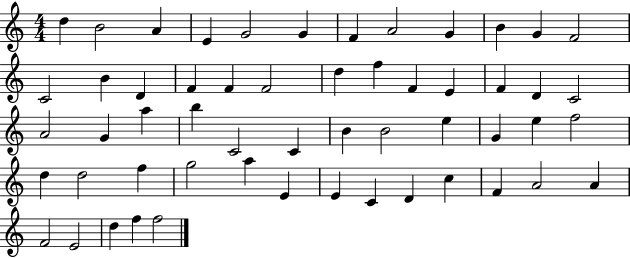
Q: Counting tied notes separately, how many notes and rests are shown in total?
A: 55